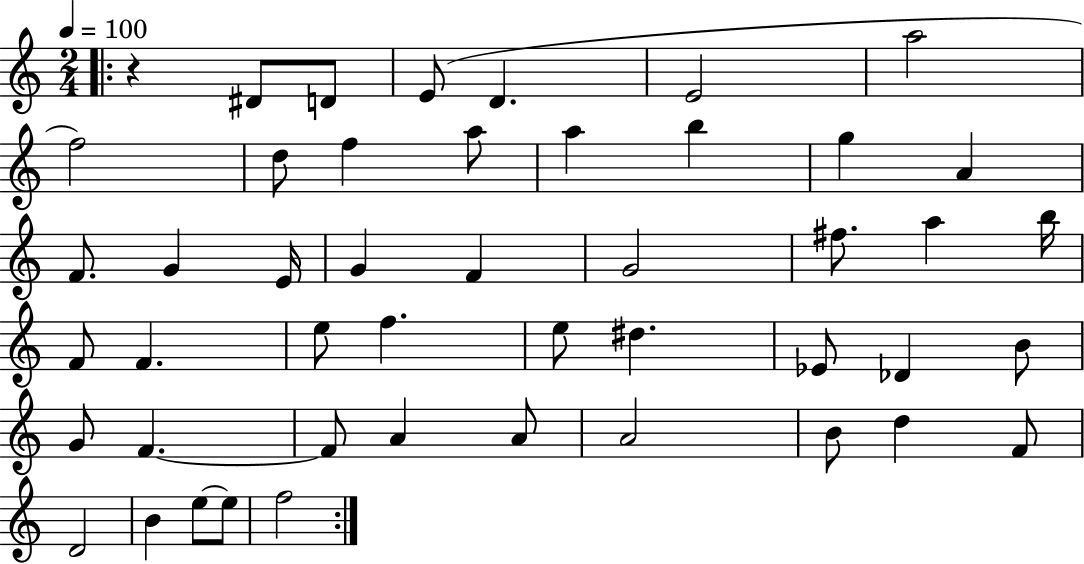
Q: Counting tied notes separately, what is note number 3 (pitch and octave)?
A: E4